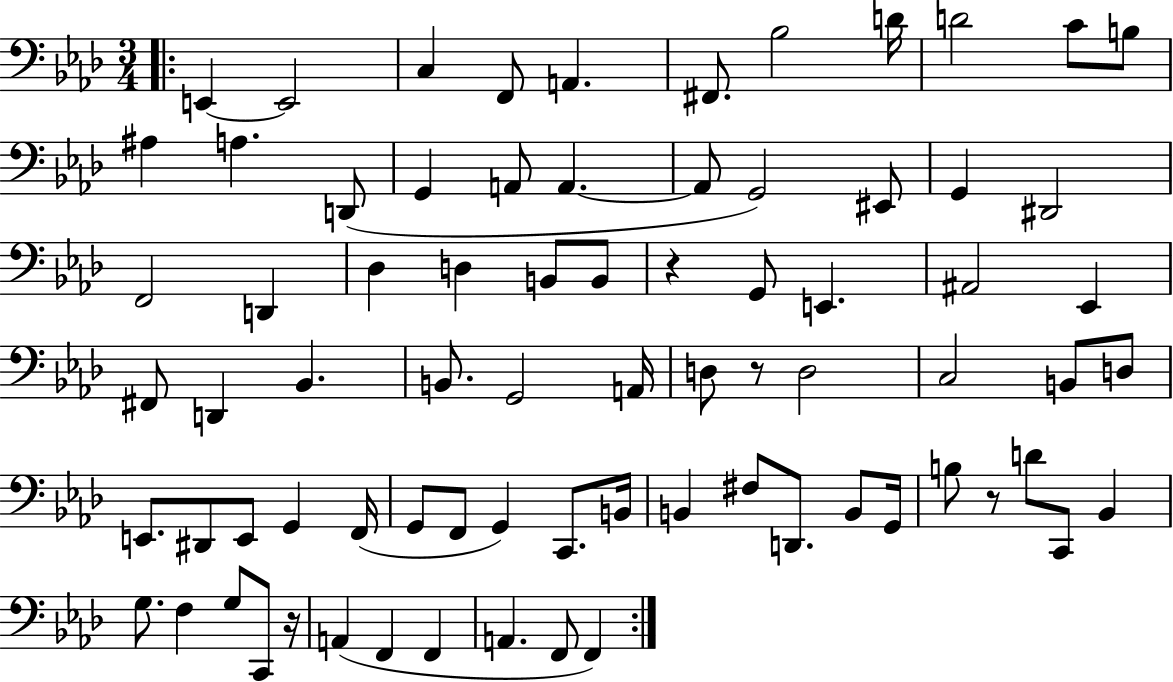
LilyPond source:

{
  \clef bass
  \numericTimeSignature
  \time 3/4
  \key aes \major
  \repeat volta 2 { \bar ".|:" e,4~ e,2 | c4 f,8 a,4. | fis,8. bes2 d'16 | d'2 c'8 b8 | \break ais4 a4. d,8( | g,4 a,8 a,4.~ | a,8 g,2) eis,8 | g,4 dis,2 | \break f,2 d,4 | des4 d4 b,8 b,8 | r4 g,8 e,4. | ais,2 ees,4 | \break fis,8 d,4 bes,4. | b,8. g,2 a,16 | d8 r8 d2 | c2 b,8 d8 | \break e,8. dis,8 e,8 g,4 f,16( | g,8 f,8 g,4) c,8. b,16 | b,4 fis8 d,8. b,8 g,16 | b8 r8 d'8 c,8 bes,4 | \break g8. f4 g8 c,8 r16 | a,4( f,4 f,4 | a,4. f,8 f,4) | }
}